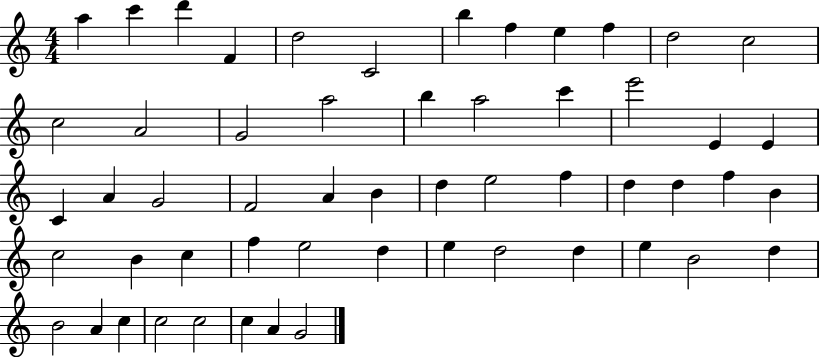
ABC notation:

X:1
T:
M:4/4
L:1/8
K:C
a2 c'2 d'2 F2 | d4 C4 | b2 f2 e2 f2 | d4 c4 |
c4 A4 | G4 a4 | b2 a4 c'2 | e'4 E2 E2 |
C2 A2 G4 | F4 A2 B2 | d2 e4 f2 | d2 d2 f2 B2 |
c4 B2 c2 | f2 e4 d2 | e2 d4 d2 | e2 B4 d2 |
B4 A2 c2 | c4 c4 | c2 A2 G4 |]